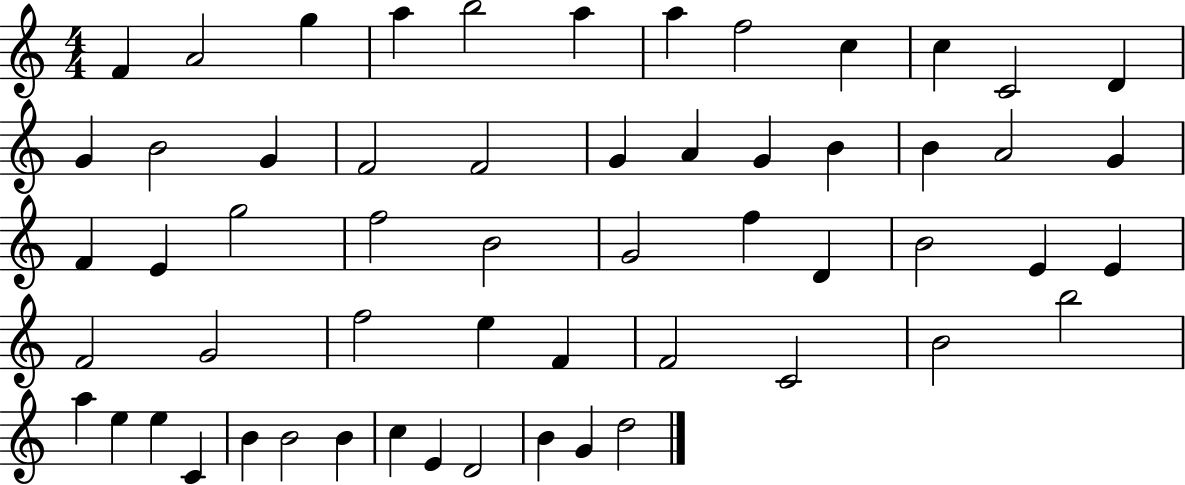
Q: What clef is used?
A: treble